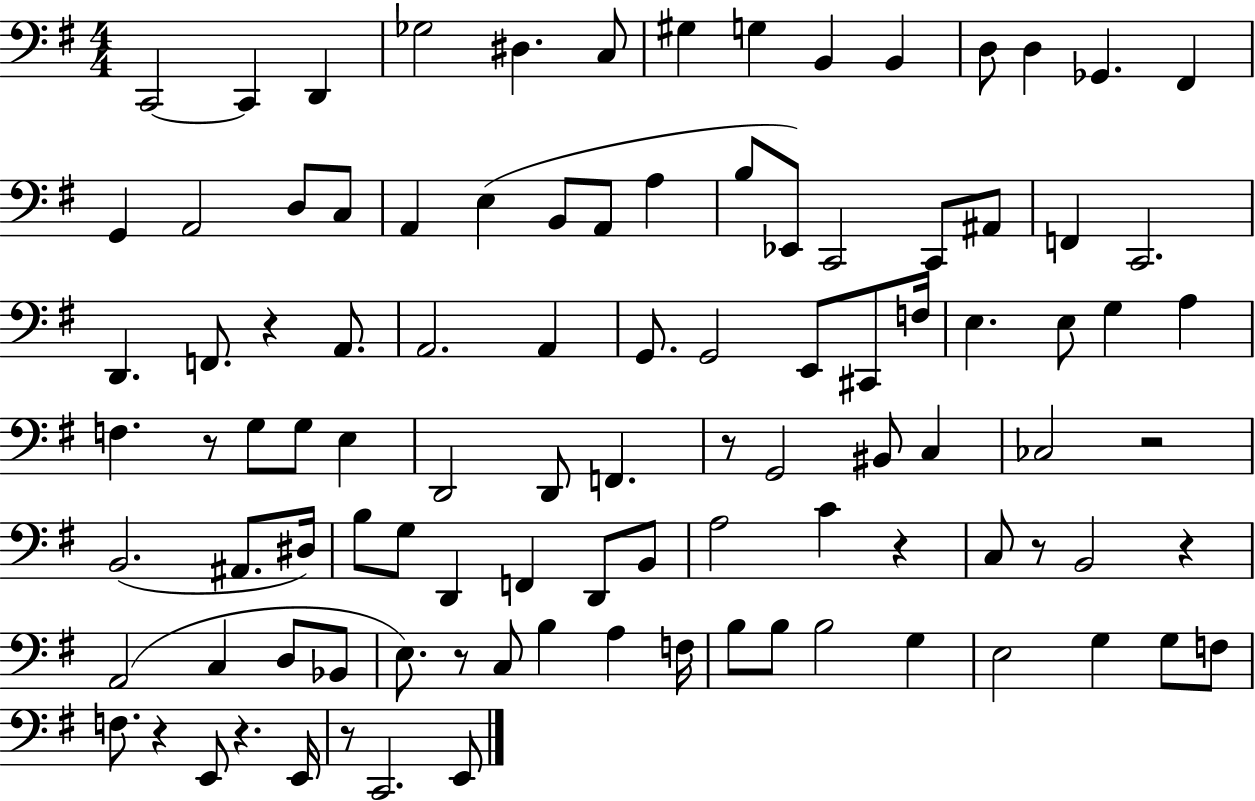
{
  \clef bass
  \numericTimeSignature
  \time 4/4
  \key g \major
  c,2~ c,4 d,4 | ges2 dis4. c8 | gis4 g4 b,4 b,4 | d8 d4 ges,4. fis,4 | \break g,4 a,2 d8 c8 | a,4 e4( b,8 a,8 a4 | b8 ees,8) c,2 c,8 ais,8 | f,4 c,2. | \break d,4. f,8. r4 a,8. | a,2. a,4 | g,8. g,2 e,8 cis,8 f16 | e4. e8 g4 a4 | \break f4. r8 g8 g8 e4 | d,2 d,8 f,4. | r8 g,2 bis,8 c4 | ces2 r2 | \break b,2.( ais,8. dis16) | b8 g8 d,4 f,4 d,8 b,8 | a2 c'4 r4 | c8 r8 b,2 r4 | \break a,2( c4 d8 bes,8 | e8.) r8 c8 b4 a4 f16 | b8 b8 b2 g4 | e2 g4 g8 f8 | \break f8. r4 e,8 r4. e,16 | r8 c,2. e,8 | \bar "|."
}